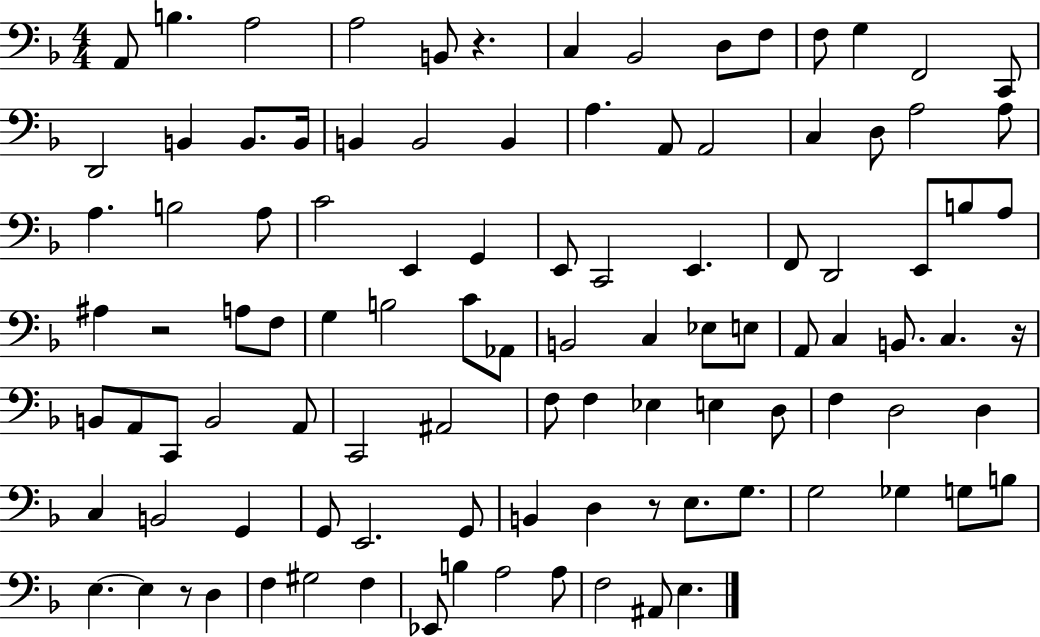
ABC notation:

X:1
T:
M:4/4
L:1/8
K:F clef=bass
A,, =B,3 A,4 | A,4 =B,, z3 | C,2 B,,4 D, F, | F, G,2 F,,4 C,, |
D,,4 =B,,2 =B,,3/2 =B,,/2 | =B,,2 =B,,4 =B,,2 | A,3 A,, A,,4 | C,2 D, A,4 A, |
A,3 =B,4 A, | C4 E,,2 G,,2 | E,, C,,4 E,,3 | F,, D,,4 E,, =B, A, |
^A,2 z4 =A, F, | G,2 =B,4 C _A,, | =B,,4 C,2 _E, =E, | A,, C,2 =B,,3/2 C,3 z/2 |
=B,, A,, C,, =B,,4 A,, | C,,4 ^A,,4 | F, F,2 _E,2 =E,2 D, | F,2 D,4 D,2 |
C,2 =B,,4 G,,2 | G,, E,,6 G,, | =B,,2 D,2 z E,3/2 G,3/2 | G,4 _G,2 =G, =B, |
E,3- E,2 z D,2 | F,2 ^G,4 F,2 | _E,, =B,2 A,4 A, | F,4 ^A,, E,3 |]